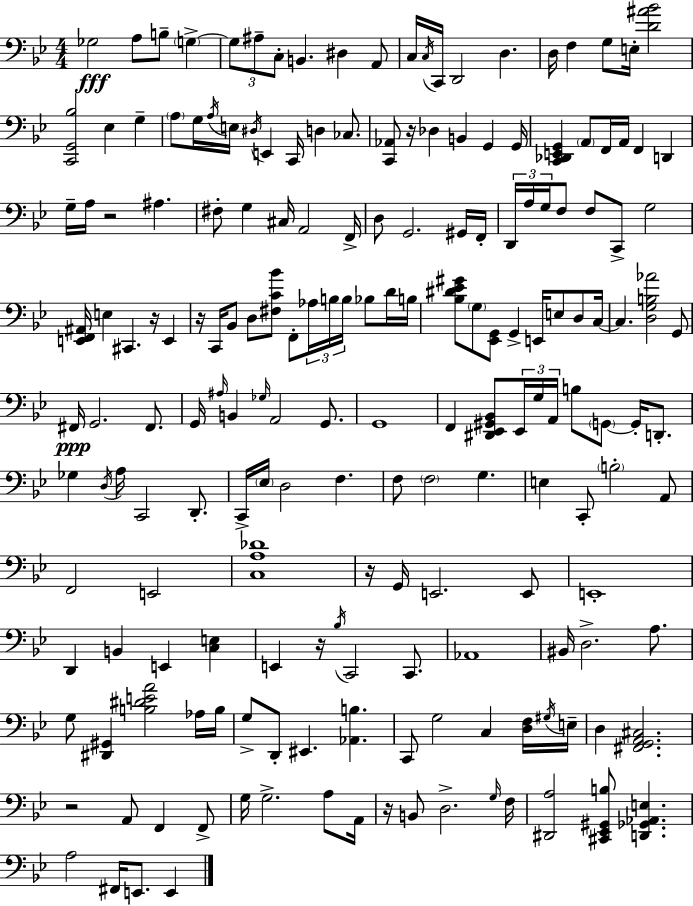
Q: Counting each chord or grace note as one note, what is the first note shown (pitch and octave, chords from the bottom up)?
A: Gb3